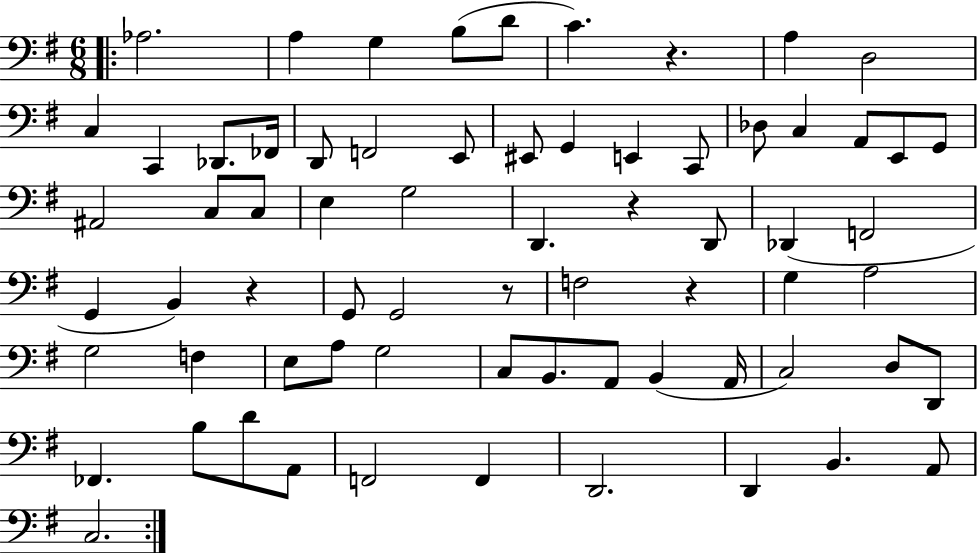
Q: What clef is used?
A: bass